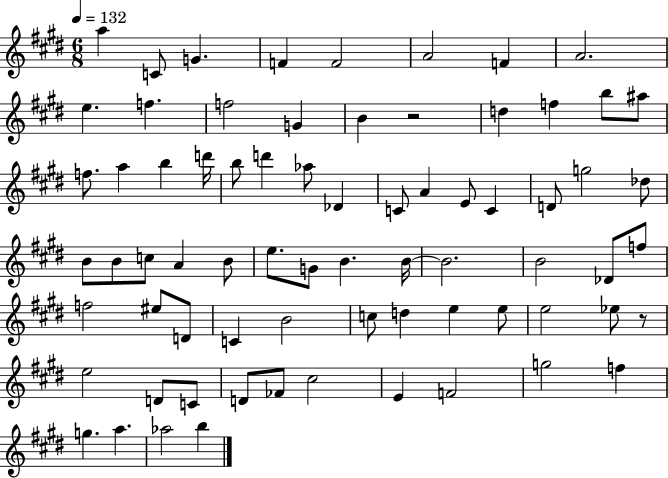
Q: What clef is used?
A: treble